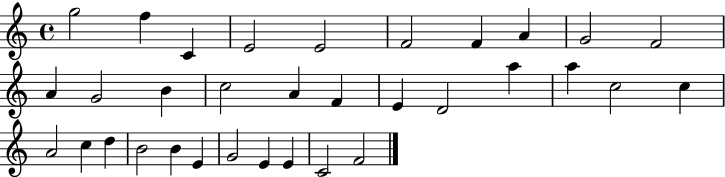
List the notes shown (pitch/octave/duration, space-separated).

G5/h F5/q C4/q E4/h E4/h F4/h F4/q A4/q G4/h F4/h A4/q G4/h B4/q C5/h A4/q F4/q E4/q D4/h A5/q A5/q C5/h C5/q A4/h C5/q D5/q B4/h B4/q E4/q G4/h E4/q E4/q C4/h F4/h